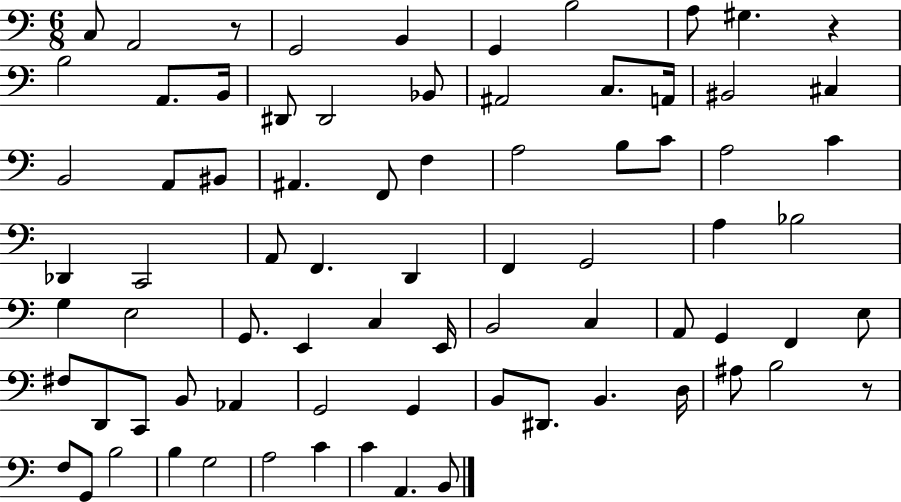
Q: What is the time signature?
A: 6/8